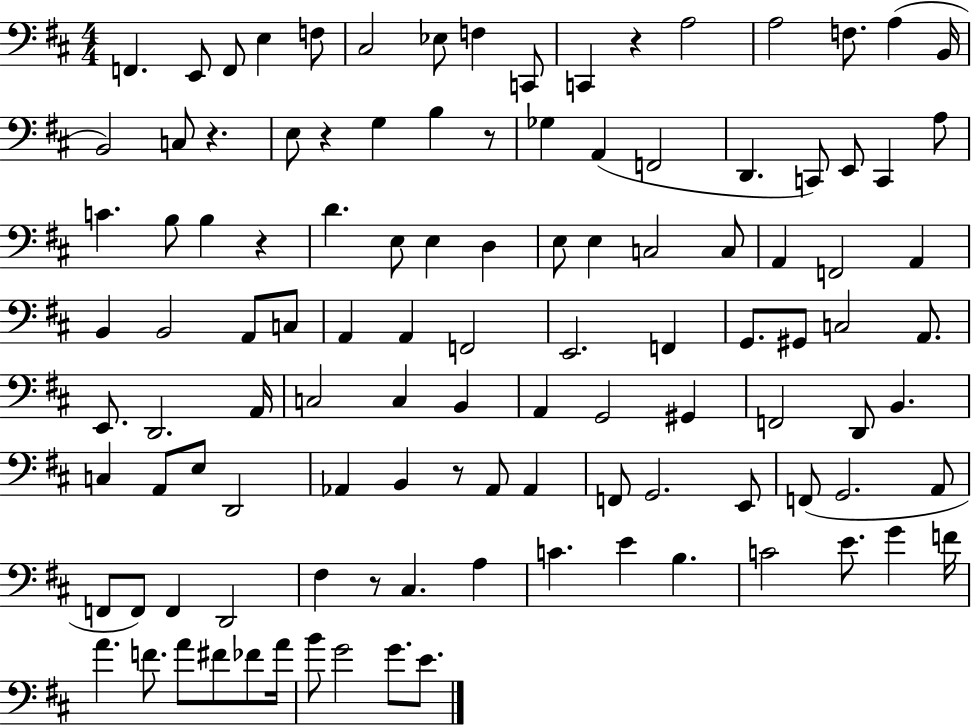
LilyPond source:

{
  \clef bass
  \numericTimeSignature
  \time 4/4
  \key d \major
  f,4. e,8 f,8 e4 f8 | cis2 ees8 f4 c,8 | c,4 r4 a2 | a2 f8. a4( b,16 | \break b,2) c8 r4. | e8 r4 g4 b4 r8 | ges4 a,4( f,2 | d,4. c,8) e,8 c,4 a8 | \break c'4. b8 b4 r4 | d'4. e8 e4 d4 | e8 e4 c2 c8 | a,4 f,2 a,4 | \break b,4 b,2 a,8 c8 | a,4 a,4 f,2 | e,2. f,4 | g,8. gis,8 c2 a,8. | \break e,8. d,2. a,16 | c2 c4 b,4 | a,4 g,2 gis,4 | f,2 d,8 b,4. | \break c4 a,8 e8 d,2 | aes,4 b,4 r8 aes,8 aes,4 | f,8 g,2. e,8 | f,8( g,2. a,8 | \break f,8 f,8) f,4 d,2 | fis4 r8 cis4. a4 | c'4. e'4 b4. | c'2 e'8. g'4 f'16 | \break a'4. f'8. a'8 fis'8 fes'8 a'16 | b'8 g'2 g'8. e'8. | \bar "|."
}